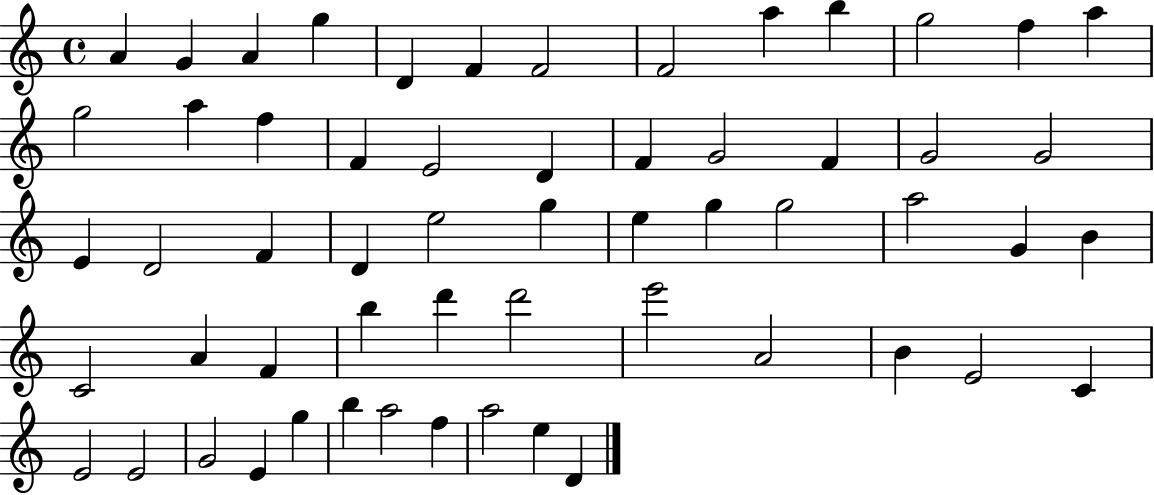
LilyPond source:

{
  \clef treble
  \time 4/4
  \defaultTimeSignature
  \key c \major
  a'4 g'4 a'4 g''4 | d'4 f'4 f'2 | f'2 a''4 b''4 | g''2 f''4 a''4 | \break g''2 a''4 f''4 | f'4 e'2 d'4 | f'4 g'2 f'4 | g'2 g'2 | \break e'4 d'2 f'4 | d'4 e''2 g''4 | e''4 g''4 g''2 | a''2 g'4 b'4 | \break c'2 a'4 f'4 | b''4 d'''4 d'''2 | e'''2 a'2 | b'4 e'2 c'4 | \break e'2 e'2 | g'2 e'4 g''4 | b''4 a''2 f''4 | a''2 e''4 d'4 | \break \bar "|."
}